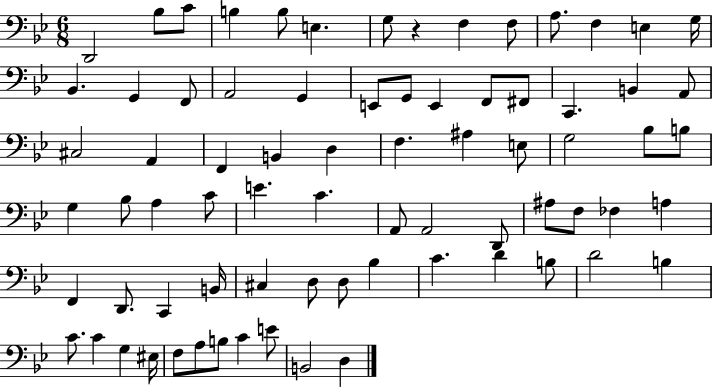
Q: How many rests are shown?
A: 1